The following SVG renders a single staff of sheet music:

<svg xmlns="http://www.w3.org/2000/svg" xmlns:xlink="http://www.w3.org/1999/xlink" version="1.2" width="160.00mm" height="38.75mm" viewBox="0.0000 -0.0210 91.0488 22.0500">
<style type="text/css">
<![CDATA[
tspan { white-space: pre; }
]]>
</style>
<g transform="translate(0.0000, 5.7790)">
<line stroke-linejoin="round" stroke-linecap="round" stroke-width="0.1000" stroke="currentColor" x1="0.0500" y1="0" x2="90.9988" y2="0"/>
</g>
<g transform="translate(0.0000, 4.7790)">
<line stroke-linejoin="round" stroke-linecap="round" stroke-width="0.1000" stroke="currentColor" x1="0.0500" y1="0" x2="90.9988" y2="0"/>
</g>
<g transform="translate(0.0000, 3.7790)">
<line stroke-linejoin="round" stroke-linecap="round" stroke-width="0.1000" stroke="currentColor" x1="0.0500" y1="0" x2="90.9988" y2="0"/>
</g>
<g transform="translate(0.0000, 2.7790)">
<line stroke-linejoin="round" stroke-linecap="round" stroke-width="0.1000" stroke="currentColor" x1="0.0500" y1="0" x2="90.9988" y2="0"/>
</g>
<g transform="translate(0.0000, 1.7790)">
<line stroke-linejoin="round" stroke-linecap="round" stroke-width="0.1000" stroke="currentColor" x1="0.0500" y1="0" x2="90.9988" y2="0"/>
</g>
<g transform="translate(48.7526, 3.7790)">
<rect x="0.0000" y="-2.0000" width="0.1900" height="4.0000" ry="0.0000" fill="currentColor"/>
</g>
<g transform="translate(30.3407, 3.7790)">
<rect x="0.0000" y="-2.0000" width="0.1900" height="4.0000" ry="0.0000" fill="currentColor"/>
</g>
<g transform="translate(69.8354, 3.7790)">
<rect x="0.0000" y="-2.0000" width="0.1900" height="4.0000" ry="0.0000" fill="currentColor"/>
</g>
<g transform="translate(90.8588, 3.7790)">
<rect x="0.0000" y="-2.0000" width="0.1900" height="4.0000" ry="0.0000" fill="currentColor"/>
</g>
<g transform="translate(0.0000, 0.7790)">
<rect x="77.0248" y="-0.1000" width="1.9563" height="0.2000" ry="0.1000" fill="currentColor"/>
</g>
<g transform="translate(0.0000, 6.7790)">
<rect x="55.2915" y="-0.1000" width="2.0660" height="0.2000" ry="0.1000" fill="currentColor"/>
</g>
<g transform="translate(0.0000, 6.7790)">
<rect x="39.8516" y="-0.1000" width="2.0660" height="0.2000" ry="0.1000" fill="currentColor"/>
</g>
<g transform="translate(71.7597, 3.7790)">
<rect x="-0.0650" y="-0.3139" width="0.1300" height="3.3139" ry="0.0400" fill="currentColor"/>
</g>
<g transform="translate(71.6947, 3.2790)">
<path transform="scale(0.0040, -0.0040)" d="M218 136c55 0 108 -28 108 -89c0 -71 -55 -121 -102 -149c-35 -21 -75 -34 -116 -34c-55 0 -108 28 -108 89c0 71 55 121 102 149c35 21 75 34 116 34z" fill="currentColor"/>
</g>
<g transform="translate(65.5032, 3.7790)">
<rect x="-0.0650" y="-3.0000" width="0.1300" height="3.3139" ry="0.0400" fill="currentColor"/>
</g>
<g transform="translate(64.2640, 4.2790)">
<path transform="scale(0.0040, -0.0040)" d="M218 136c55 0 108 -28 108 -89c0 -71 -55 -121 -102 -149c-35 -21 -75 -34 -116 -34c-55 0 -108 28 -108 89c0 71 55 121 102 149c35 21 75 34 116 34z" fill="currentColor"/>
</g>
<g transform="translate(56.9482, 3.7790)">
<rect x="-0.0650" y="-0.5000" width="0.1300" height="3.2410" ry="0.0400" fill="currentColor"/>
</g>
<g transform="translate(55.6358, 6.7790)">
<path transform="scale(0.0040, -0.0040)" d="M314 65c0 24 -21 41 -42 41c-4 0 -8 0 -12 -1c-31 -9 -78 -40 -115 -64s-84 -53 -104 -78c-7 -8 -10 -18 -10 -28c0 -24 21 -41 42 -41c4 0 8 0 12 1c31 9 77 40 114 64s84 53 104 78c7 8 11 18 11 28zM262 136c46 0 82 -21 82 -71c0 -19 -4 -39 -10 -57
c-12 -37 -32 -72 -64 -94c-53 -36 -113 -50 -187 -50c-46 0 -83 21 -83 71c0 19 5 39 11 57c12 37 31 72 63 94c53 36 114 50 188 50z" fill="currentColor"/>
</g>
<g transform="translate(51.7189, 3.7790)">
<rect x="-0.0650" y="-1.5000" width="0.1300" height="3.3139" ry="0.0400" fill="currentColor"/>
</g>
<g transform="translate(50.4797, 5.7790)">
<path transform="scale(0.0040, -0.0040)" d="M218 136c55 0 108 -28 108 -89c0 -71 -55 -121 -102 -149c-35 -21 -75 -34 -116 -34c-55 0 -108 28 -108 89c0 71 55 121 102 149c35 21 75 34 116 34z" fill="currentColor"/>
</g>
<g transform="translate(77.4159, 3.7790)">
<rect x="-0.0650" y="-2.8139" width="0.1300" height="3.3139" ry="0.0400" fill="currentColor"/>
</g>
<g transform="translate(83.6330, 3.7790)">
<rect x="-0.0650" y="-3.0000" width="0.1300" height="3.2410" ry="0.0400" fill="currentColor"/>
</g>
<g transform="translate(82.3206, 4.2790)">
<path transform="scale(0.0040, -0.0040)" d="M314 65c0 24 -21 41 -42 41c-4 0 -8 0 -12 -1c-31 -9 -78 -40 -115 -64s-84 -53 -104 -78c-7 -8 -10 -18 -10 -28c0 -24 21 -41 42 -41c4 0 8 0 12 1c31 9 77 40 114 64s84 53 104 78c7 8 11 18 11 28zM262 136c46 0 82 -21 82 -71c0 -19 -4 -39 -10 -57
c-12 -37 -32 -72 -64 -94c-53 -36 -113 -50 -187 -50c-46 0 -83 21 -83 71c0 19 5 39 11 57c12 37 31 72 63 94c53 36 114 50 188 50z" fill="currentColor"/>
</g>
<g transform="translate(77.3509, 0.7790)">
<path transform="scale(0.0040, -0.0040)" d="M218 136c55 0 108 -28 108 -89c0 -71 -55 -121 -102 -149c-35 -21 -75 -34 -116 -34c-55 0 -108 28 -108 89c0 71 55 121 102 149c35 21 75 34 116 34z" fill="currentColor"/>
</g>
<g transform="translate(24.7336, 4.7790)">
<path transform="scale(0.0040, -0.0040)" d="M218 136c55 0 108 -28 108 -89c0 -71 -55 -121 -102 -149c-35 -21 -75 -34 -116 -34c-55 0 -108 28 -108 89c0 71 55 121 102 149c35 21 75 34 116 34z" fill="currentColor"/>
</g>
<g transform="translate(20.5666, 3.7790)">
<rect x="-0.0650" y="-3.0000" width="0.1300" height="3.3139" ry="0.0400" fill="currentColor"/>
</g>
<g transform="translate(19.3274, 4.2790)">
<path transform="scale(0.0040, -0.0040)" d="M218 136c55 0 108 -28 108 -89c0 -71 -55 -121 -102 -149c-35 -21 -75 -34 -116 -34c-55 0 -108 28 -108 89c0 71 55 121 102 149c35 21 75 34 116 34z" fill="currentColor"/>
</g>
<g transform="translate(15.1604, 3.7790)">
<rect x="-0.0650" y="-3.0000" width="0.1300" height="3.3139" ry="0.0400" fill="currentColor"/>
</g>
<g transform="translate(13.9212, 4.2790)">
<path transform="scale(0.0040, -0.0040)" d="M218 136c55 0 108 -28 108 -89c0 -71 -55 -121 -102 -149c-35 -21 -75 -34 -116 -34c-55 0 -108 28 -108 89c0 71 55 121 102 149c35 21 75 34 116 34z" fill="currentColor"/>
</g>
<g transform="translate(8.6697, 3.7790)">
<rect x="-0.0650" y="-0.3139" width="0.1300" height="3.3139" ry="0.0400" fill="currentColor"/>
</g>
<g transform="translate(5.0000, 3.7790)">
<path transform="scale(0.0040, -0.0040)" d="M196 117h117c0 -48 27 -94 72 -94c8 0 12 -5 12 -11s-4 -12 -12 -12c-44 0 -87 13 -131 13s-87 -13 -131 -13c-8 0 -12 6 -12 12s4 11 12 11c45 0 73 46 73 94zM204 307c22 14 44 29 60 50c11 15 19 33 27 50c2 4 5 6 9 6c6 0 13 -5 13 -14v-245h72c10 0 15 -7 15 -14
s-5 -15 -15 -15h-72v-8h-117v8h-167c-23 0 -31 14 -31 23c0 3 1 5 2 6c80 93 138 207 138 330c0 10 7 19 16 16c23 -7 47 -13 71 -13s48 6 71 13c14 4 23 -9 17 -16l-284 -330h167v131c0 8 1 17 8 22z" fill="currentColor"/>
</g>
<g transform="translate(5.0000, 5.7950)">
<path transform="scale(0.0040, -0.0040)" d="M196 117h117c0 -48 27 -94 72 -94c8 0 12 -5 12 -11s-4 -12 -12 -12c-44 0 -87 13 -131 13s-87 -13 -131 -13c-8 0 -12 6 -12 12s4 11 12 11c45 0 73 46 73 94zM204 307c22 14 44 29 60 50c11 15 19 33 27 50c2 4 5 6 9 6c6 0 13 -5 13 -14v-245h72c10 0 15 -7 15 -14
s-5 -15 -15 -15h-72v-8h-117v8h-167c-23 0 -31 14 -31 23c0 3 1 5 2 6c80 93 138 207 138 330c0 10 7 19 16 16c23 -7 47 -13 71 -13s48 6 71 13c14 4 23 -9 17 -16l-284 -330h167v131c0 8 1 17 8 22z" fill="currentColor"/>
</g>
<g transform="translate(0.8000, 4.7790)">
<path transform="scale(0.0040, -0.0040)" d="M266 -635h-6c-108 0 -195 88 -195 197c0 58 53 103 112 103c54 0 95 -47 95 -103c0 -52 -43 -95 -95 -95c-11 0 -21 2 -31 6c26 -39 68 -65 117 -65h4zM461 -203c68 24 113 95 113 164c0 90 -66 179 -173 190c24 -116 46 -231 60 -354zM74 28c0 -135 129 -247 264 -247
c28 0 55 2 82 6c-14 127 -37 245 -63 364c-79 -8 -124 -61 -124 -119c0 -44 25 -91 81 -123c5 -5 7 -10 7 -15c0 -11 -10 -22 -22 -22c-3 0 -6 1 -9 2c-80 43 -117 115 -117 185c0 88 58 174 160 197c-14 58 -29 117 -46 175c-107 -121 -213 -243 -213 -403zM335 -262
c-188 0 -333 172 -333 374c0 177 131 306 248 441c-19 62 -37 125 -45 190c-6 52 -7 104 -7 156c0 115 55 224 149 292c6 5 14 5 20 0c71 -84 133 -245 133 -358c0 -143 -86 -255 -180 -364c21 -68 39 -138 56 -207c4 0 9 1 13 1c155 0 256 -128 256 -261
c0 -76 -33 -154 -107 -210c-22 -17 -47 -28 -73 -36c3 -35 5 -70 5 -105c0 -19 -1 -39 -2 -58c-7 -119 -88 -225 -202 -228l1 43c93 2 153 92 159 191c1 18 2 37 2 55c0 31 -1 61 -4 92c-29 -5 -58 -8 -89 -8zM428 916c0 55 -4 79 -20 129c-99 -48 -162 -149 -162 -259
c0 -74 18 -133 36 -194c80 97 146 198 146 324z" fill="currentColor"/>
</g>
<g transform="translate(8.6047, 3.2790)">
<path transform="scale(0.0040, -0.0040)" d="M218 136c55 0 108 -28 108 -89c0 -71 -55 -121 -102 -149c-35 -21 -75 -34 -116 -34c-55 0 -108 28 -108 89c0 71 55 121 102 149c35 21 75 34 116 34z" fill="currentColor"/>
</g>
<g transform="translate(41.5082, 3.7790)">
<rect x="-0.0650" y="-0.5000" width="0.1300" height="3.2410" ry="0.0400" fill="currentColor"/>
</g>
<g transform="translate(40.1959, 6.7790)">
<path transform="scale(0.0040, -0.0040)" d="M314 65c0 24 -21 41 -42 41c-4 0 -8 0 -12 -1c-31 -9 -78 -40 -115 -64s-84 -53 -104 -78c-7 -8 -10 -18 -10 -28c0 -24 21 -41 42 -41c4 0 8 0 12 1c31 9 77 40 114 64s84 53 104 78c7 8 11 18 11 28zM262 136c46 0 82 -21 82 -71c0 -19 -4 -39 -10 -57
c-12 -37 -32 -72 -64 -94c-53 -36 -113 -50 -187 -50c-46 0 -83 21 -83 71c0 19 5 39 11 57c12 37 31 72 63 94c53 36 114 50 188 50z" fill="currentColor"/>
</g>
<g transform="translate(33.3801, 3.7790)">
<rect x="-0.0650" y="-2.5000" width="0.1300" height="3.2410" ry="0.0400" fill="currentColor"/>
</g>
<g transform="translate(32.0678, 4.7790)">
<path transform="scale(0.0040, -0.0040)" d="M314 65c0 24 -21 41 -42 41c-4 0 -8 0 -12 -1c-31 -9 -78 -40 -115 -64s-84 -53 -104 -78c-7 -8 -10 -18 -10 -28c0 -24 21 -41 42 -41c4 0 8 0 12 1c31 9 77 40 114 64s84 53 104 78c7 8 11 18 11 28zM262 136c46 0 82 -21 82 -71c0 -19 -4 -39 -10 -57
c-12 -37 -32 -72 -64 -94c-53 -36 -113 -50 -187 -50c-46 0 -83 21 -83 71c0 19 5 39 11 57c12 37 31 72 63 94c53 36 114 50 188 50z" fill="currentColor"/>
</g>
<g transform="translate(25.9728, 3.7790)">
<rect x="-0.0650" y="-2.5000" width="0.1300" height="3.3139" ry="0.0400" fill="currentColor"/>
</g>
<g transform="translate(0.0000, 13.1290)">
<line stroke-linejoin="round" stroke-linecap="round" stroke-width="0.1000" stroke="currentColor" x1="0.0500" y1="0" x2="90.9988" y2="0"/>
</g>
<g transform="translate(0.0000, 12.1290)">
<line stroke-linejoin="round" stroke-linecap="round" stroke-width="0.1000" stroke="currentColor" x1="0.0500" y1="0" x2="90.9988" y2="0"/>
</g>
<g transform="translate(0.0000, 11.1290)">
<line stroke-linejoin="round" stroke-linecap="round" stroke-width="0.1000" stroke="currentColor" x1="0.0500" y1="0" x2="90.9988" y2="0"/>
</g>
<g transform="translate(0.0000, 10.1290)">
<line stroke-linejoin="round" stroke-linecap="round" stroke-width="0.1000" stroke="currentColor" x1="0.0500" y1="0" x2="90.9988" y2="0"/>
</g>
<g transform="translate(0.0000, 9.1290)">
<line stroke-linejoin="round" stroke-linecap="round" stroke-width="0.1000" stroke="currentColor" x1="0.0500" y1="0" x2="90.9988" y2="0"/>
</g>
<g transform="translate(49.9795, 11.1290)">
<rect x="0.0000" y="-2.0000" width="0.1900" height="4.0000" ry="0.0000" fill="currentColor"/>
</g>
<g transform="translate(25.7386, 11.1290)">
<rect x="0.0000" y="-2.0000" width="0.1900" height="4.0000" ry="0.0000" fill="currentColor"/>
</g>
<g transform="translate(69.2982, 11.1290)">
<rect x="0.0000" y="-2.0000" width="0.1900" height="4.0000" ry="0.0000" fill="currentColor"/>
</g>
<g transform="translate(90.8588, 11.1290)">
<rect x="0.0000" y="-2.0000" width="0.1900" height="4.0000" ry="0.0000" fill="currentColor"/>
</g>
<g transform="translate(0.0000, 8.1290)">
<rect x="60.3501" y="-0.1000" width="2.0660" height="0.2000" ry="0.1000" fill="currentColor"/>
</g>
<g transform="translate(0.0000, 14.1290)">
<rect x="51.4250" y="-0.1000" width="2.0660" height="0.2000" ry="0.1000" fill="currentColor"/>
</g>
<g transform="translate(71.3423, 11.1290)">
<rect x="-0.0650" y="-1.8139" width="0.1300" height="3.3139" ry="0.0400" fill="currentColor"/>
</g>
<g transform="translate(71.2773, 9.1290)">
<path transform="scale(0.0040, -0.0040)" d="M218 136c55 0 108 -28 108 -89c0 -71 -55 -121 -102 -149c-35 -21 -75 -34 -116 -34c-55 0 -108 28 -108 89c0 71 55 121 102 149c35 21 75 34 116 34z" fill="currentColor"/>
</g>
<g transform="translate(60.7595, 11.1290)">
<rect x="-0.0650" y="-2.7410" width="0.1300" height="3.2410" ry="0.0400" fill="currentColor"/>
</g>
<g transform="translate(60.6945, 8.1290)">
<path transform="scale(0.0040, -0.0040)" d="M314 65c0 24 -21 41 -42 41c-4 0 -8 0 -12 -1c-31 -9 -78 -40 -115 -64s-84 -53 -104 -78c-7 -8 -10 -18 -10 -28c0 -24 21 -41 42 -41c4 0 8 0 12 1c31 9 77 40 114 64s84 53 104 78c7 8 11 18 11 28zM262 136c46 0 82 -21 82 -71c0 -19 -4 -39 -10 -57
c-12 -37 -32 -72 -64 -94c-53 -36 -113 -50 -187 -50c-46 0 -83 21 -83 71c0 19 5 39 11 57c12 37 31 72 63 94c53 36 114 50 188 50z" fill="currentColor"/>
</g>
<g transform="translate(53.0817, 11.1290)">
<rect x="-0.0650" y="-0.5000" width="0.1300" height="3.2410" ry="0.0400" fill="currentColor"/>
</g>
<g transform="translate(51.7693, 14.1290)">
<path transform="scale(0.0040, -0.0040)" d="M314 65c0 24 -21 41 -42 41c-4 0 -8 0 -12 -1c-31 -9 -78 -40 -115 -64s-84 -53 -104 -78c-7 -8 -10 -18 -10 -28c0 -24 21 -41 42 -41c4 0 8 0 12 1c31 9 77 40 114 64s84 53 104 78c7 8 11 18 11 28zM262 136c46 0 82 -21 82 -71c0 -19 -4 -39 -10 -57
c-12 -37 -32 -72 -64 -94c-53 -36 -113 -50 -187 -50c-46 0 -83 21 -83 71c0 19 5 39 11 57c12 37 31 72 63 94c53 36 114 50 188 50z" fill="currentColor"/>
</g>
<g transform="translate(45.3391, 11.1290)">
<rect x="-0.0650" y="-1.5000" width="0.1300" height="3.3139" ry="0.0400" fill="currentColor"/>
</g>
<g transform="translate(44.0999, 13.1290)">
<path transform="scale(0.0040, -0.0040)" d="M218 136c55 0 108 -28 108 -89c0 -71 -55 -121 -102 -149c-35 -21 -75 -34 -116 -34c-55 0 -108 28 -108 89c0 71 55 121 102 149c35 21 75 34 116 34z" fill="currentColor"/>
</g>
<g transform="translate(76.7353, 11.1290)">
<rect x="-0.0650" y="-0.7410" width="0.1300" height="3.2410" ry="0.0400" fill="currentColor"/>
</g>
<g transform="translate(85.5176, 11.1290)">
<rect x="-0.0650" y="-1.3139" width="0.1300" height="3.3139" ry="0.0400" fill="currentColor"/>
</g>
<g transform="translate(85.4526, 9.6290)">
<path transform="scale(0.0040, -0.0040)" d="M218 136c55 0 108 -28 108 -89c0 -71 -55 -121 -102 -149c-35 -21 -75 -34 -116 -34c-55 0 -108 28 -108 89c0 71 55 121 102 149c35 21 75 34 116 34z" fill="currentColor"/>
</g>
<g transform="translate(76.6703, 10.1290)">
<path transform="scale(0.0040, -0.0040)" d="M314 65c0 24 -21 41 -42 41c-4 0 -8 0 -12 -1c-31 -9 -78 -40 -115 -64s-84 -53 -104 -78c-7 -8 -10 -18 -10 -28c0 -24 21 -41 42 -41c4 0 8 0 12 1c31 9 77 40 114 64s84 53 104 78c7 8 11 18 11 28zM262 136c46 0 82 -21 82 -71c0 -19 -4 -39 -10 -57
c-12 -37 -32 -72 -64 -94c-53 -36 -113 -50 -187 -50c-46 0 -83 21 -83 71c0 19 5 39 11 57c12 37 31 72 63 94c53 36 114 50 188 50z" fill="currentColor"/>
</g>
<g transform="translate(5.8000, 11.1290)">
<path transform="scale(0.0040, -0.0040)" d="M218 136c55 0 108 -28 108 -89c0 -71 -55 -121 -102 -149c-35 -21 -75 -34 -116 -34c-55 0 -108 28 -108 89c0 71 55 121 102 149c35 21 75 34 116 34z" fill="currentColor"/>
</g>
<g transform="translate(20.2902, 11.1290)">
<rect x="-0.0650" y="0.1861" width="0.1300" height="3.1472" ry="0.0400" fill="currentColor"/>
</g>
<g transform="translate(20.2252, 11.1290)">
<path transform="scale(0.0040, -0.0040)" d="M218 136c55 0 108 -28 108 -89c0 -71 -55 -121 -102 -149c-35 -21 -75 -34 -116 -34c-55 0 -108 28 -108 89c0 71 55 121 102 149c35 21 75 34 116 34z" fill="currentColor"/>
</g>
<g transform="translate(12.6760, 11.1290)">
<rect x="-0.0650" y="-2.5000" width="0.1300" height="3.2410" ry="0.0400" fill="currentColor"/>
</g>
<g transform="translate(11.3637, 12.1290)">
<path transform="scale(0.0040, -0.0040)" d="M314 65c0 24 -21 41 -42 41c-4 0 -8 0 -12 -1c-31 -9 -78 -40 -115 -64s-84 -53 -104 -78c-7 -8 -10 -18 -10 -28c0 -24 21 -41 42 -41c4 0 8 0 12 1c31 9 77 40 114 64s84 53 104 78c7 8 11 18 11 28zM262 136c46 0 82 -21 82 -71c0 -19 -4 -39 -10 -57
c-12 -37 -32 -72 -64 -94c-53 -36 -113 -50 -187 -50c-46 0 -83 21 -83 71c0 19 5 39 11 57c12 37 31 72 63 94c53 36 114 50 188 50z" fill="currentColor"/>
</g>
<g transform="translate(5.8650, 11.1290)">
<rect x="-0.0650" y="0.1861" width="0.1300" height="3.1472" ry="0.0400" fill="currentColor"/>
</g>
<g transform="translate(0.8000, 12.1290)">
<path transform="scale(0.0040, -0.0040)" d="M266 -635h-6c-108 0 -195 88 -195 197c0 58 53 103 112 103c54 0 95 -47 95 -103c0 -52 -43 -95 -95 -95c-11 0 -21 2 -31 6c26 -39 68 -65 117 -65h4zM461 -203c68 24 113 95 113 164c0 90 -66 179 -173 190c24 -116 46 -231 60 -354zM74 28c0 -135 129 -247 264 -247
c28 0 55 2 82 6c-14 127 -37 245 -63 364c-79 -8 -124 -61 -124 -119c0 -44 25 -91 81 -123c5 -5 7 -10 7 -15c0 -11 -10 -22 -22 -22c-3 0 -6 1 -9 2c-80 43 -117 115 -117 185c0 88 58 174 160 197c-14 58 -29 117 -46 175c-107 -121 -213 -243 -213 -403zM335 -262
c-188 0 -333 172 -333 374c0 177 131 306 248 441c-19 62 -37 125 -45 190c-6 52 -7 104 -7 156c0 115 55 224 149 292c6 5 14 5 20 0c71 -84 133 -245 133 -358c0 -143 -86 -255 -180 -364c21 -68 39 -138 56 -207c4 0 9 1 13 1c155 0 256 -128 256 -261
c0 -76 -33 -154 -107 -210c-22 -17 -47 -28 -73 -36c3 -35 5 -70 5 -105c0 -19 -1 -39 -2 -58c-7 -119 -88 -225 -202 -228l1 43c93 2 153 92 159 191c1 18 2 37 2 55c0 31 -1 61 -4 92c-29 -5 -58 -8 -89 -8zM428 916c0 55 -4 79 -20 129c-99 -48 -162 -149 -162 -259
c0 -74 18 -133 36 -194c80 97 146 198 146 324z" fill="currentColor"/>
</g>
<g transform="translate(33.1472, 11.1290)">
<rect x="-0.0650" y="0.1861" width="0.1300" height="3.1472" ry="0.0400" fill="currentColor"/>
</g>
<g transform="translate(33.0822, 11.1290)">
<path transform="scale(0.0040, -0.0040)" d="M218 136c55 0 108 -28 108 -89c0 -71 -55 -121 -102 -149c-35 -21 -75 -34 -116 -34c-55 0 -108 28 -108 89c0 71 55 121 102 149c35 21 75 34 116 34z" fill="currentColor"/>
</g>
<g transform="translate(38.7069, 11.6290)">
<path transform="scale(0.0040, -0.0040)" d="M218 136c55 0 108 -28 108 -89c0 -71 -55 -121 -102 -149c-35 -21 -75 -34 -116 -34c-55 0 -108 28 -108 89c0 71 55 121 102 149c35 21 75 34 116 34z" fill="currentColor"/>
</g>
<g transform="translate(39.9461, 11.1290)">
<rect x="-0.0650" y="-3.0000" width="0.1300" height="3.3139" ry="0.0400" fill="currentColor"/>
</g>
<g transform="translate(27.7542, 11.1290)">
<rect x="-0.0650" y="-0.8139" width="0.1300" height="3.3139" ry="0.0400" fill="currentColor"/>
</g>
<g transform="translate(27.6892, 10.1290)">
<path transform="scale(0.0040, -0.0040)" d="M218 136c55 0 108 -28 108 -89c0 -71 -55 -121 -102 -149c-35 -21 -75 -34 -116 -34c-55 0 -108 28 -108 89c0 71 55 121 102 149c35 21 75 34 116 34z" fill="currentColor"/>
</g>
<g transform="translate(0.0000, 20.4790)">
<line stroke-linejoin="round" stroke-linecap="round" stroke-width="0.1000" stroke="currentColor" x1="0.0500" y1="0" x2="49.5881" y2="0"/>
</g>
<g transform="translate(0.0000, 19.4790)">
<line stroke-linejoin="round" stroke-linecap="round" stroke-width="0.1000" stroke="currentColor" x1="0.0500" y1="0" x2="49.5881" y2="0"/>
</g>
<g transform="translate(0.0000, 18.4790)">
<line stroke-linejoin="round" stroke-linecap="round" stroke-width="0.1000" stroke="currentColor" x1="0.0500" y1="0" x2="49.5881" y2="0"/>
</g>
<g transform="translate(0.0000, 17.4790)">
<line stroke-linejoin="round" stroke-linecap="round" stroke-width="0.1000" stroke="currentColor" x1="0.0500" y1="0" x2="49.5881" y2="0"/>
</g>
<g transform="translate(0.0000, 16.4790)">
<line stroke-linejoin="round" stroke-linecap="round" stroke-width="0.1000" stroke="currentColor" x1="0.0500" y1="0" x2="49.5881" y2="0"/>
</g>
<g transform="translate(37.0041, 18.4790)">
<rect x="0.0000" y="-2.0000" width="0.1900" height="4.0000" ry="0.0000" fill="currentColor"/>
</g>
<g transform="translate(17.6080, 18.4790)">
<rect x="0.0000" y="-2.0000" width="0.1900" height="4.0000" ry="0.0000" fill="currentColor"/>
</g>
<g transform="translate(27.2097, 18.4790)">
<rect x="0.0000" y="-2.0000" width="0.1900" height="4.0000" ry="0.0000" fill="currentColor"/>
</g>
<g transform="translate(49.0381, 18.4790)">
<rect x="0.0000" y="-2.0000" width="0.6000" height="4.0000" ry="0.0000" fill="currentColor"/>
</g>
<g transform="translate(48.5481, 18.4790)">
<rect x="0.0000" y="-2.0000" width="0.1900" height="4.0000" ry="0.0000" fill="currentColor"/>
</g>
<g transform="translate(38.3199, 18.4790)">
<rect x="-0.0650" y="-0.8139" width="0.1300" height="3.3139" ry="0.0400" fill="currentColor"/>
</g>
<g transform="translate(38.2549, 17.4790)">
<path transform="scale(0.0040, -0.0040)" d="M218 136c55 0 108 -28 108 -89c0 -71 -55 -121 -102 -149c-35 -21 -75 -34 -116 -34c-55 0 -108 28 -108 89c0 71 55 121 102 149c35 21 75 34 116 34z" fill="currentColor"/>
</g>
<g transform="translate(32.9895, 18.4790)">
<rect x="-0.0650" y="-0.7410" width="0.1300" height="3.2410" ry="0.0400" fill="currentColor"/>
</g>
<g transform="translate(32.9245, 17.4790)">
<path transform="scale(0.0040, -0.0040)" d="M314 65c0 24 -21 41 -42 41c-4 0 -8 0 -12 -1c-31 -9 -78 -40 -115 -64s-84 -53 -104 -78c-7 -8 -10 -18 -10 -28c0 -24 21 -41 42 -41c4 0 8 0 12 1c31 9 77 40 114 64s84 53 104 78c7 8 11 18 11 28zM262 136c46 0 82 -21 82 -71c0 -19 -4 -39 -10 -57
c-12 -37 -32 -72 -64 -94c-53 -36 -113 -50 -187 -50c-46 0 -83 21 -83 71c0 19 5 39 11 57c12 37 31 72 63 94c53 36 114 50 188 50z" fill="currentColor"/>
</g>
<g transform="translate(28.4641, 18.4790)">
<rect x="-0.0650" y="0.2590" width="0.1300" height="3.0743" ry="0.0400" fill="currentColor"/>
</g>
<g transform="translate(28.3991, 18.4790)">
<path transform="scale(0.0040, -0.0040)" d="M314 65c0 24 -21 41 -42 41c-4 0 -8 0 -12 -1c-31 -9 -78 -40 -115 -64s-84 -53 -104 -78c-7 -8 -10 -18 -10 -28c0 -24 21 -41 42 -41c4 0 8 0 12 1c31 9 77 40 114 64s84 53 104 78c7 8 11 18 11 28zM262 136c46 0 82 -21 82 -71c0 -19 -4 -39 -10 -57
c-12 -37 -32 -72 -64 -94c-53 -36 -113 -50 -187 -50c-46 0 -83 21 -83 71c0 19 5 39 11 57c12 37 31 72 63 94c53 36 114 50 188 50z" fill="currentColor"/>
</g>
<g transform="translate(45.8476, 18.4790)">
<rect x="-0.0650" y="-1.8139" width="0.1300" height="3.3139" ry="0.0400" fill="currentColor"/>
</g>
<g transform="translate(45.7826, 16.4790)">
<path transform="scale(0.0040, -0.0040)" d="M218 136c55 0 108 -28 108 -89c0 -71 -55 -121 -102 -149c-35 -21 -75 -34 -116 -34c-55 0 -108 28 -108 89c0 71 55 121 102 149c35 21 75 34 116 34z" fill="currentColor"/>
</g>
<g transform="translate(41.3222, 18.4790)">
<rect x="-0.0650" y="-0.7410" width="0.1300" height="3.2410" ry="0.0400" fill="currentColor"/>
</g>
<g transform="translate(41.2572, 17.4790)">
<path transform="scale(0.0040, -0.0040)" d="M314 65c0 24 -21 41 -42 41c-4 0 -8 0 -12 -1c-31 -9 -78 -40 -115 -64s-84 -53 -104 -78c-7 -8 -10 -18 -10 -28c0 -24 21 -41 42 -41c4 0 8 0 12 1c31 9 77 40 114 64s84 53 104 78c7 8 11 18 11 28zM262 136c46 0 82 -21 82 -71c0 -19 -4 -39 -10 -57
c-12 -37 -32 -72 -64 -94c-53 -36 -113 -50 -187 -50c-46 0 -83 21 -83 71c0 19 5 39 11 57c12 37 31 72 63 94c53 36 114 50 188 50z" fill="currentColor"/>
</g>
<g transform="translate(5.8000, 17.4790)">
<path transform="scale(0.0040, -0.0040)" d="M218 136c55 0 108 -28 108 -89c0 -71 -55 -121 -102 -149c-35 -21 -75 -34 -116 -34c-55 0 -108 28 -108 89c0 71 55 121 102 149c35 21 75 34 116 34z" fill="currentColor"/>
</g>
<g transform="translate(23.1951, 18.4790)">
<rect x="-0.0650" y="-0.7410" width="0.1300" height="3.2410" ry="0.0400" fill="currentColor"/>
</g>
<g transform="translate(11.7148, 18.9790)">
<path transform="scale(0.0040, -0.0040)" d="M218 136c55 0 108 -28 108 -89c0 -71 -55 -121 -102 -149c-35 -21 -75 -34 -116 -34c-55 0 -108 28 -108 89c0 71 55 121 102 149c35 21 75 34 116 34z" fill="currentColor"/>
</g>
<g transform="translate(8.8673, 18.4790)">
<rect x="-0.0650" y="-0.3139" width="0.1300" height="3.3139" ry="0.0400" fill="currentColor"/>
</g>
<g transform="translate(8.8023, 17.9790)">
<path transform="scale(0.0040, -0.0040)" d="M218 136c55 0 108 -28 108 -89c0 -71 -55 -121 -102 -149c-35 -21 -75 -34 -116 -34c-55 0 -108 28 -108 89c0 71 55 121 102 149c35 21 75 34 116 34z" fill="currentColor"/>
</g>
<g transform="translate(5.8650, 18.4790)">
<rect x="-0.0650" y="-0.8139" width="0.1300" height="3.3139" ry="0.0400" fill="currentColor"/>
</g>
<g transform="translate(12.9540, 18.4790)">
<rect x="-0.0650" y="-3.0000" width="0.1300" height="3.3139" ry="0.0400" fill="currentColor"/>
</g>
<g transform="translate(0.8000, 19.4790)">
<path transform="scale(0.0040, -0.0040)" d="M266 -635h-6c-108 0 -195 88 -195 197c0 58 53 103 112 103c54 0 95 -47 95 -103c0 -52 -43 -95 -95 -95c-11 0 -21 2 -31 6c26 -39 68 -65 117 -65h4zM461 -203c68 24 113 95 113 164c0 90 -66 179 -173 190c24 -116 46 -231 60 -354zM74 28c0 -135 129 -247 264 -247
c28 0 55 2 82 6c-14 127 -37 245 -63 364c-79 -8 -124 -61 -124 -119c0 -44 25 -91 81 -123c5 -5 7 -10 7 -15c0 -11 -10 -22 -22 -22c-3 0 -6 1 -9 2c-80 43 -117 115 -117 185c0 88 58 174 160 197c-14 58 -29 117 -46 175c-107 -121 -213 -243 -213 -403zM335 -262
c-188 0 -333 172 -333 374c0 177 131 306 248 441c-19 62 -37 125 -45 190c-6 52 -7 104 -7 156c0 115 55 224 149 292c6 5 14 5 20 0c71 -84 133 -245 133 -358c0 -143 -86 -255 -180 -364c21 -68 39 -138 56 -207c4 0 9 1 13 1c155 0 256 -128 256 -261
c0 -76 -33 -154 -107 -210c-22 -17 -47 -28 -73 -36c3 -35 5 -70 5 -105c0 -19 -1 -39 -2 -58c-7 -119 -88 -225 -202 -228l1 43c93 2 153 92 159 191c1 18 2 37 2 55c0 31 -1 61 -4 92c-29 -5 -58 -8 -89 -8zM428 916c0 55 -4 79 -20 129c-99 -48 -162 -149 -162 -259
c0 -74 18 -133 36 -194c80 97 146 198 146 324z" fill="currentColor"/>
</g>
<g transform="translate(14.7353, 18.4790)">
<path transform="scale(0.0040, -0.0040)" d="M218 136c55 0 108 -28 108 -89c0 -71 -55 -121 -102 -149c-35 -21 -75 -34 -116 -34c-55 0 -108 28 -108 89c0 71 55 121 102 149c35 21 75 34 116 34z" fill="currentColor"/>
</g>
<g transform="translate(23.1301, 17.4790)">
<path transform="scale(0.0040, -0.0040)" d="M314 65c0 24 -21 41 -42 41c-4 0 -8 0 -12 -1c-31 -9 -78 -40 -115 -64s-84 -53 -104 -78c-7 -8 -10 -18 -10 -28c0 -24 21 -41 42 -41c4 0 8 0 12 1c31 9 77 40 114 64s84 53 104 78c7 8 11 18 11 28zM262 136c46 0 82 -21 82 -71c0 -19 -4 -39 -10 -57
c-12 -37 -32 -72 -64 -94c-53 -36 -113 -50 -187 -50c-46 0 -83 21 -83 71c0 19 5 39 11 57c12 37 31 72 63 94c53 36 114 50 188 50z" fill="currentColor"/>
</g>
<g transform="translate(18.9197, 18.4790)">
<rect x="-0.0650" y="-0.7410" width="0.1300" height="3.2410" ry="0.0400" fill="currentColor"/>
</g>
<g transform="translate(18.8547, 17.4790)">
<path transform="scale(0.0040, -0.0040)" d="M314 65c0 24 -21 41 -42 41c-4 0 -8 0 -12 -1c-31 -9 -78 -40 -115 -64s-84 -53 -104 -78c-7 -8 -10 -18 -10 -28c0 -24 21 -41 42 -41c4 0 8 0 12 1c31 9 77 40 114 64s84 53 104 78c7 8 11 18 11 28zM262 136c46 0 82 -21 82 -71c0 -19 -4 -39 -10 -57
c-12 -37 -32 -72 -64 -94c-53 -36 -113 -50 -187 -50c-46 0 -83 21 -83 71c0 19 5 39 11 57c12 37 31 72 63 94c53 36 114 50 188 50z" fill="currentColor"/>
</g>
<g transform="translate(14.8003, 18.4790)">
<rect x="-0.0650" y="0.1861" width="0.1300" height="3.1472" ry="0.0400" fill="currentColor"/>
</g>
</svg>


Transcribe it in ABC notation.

X:1
T:
M:4/4
L:1/8
K:C
c2 A2 A2 G2 | G4 C4 | E2 C4 A2 | c2 a2 A4 |
B2 G4 B2 | d2 B2 A2 E2 | C4 a4 | f2 d4 e2 |
d2 c2 A2 B2 | d4 d4 | B4 d4 | d2 d4 f2 |]